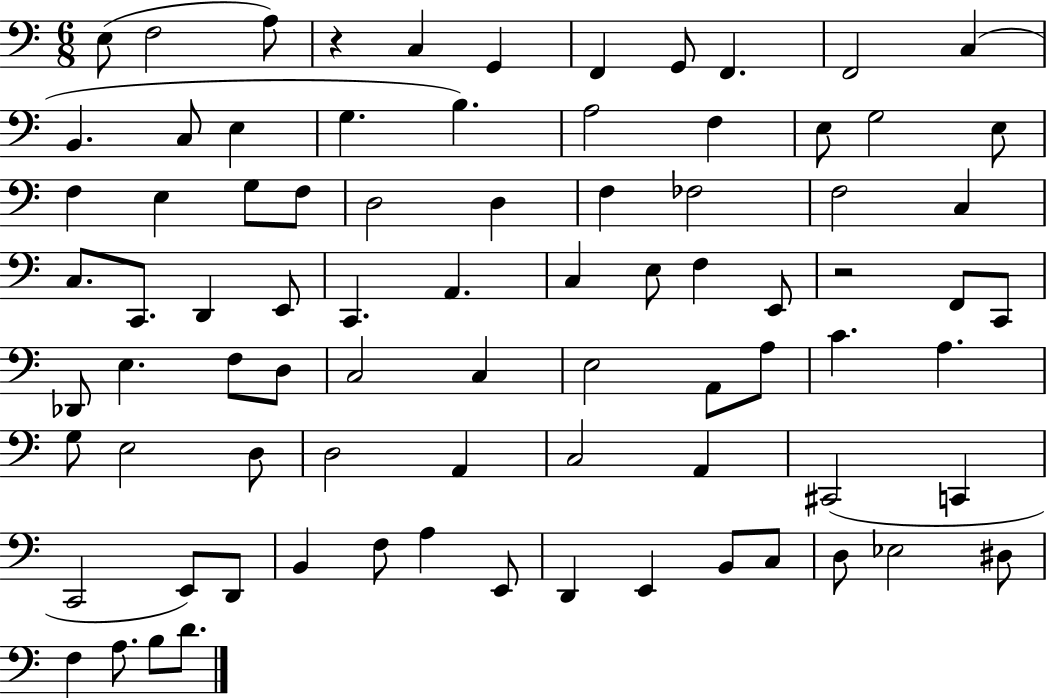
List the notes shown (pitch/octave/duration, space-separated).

E3/e F3/h A3/e R/q C3/q G2/q F2/q G2/e F2/q. F2/h C3/q B2/q. C3/e E3/q G3/q. B3/q. A3/h F3/q E3/e G3/h E3/e F3/q E3/q G3/e F3/e D3/h D3/q F3/q Fb3/h F3/h C3/q C3/e. C2/e. D2/q E2/e C2/q. A2/q. C3/q E3/e F3/q E2/e R/h F2/e C2/e Db2/e E3/q. F3/e D3/e C3/h C3/q E3/h A2/e A3/e C4/q. A3/q. G3/e E3/h D3/e D3/h A2/q C3/h A2/q C#2/h C2/q C2/h E2/e D2/e B2/q F3/e A3/q E2/e D2/q E2/q B2/e C3/e D3/e Eb3/h D#3/e F3/q A3/e. B3/e D4/e.